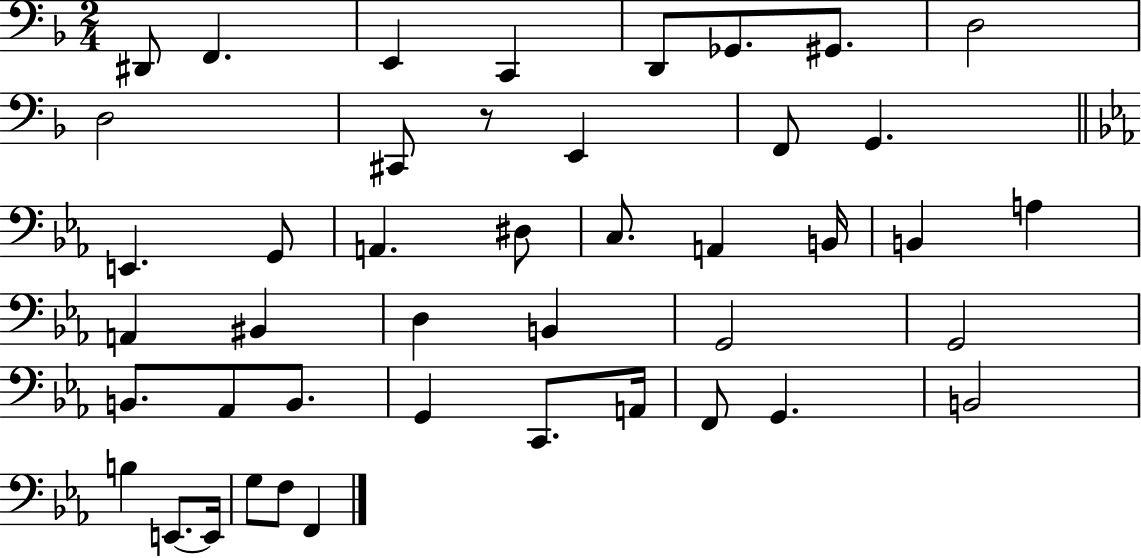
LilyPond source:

{
  \clef bass
  \numericTimeSignature
  \time 2/4
  \key f \major
  dis,8 f,4. | e,4 c,4 | d,8 ges,8. gis,8. | d2 | \break d2 | cis,8 r8 e,4 | f,8 g,4. | \bar "||" \break \key c \minor e,4. g,8 | a,4. dis8 | c8. a,4 b,16 | b,4 a4 | \break a,4 bis,4 | d4 b,4 | g,2 | g,2 | \break b,8. aes,8 b,8. | g,4 c,8. a,16 | f,8 g,4. | b,2 | \break b4 e,8.~ e,16 | g8 f8 f,4 | \bar "|."
}